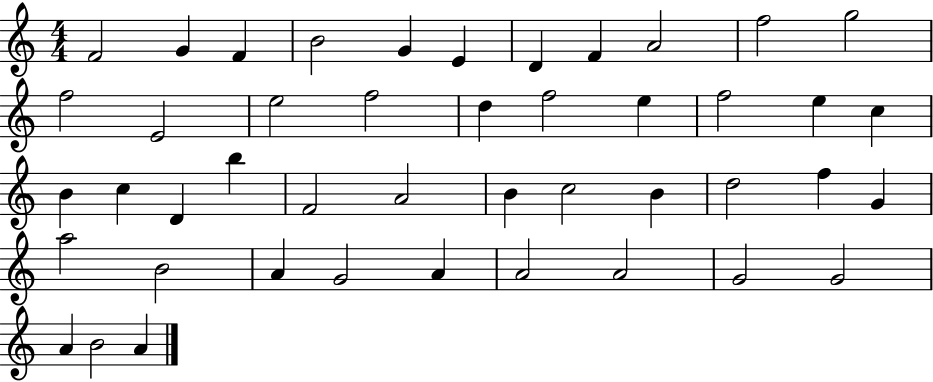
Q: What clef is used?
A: treble